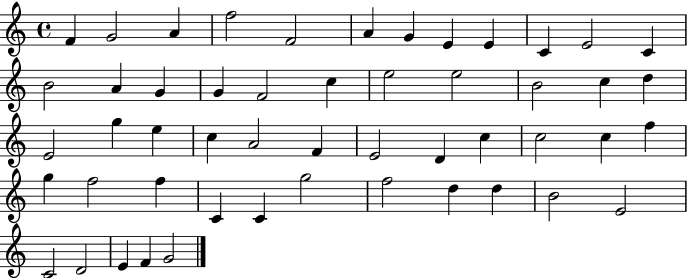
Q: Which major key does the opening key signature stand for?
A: C major